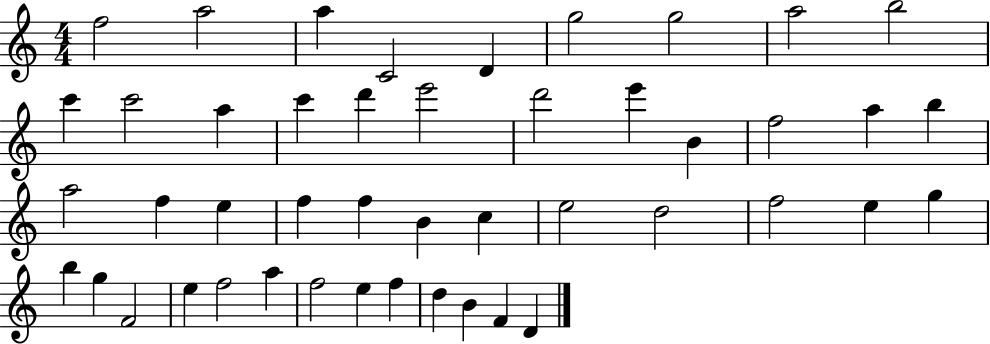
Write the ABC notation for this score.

X:1
T:
M:4/4
L:1/8
K:C
f4 a4 | a2 C4 D2 | g4 g4 | a4 b4 |
c'2 c'4 a2 | c'2 d'2 e'4 | d'4 e'2 B2 | f4 a2 b2 |
a4 f2 e2 | f2 f2 B2 c2 | e4 d4 | f4 e2 g2 |
b2 g2 F4 | e2 f4 a2 | f4 e2 f2 | d2 B2 F2 D2 |]